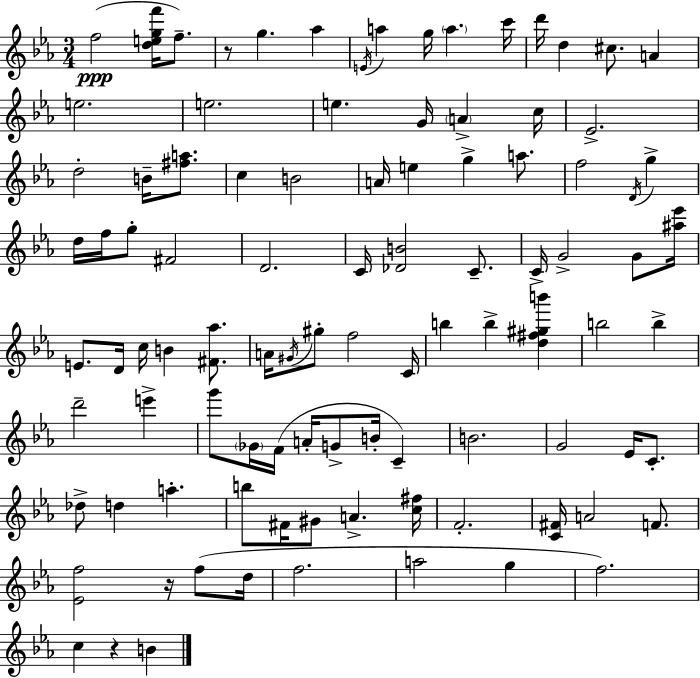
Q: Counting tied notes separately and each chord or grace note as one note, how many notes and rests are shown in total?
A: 97